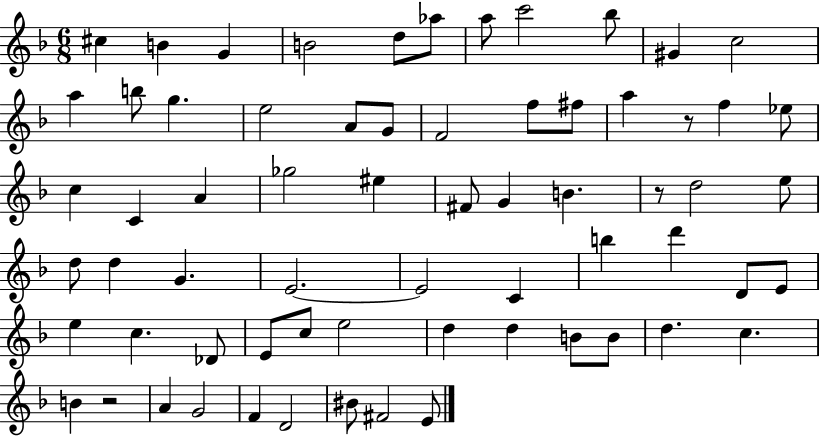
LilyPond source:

{
  \clef treble
  \numericTimeSignature
  \time 6/8
  \key f \major
  cis''4 b'4 g'4 | b'2 d''8 aes''8 | a''8 c'''2 bes''8 | gis'4 c''2 | \break a''4 b''8 g''4. | e''2 a'8 g'8 | f'2 f''8 fis''8 | a''4 r8 f''4 ees''8 | \break c''4 c'4 a'4 | ges''2 eis''4 | fis'8 g'4 b'4. | r8 d''2 e''8 | \break d''8 d''4 g'4. | e'2.~ | e'2 c'4 | b''4 d'''4 d'8 e'8 | \break e''4 c''4. des'8 | e'8 c''8 e''2 | d''4 d''4 b'8 b'8 | d''4. c''4. | \break b'4 r2 | a'4 g'2 | f'4 d'2 | bis'8 fis'2 e'8 | \break \bar "|."
}